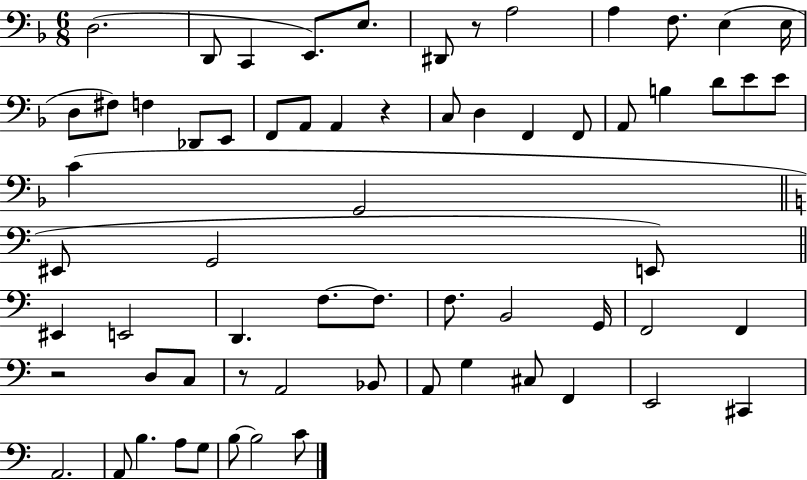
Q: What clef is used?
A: bass